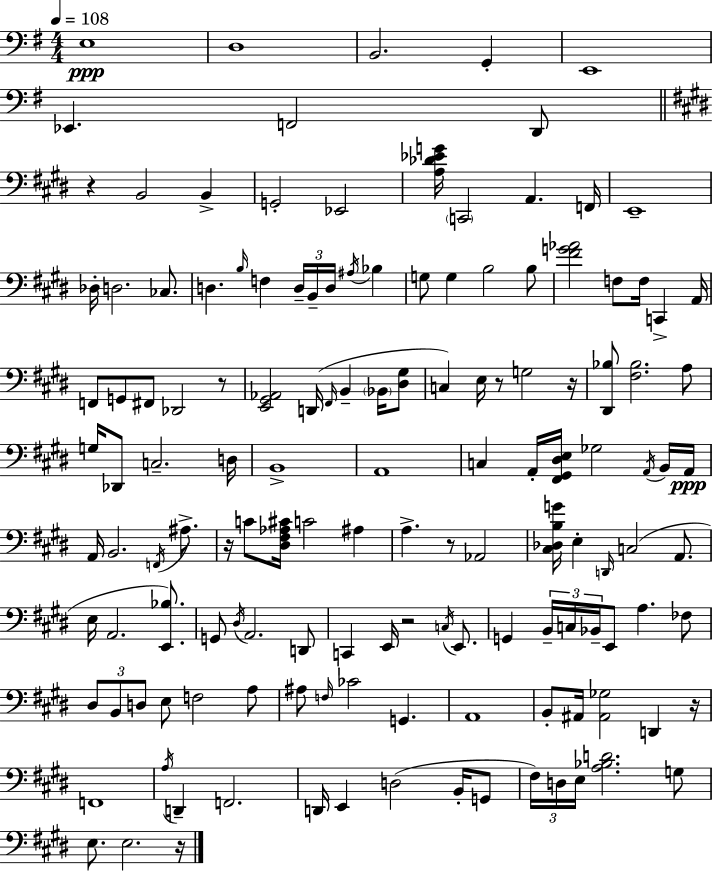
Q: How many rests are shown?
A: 9